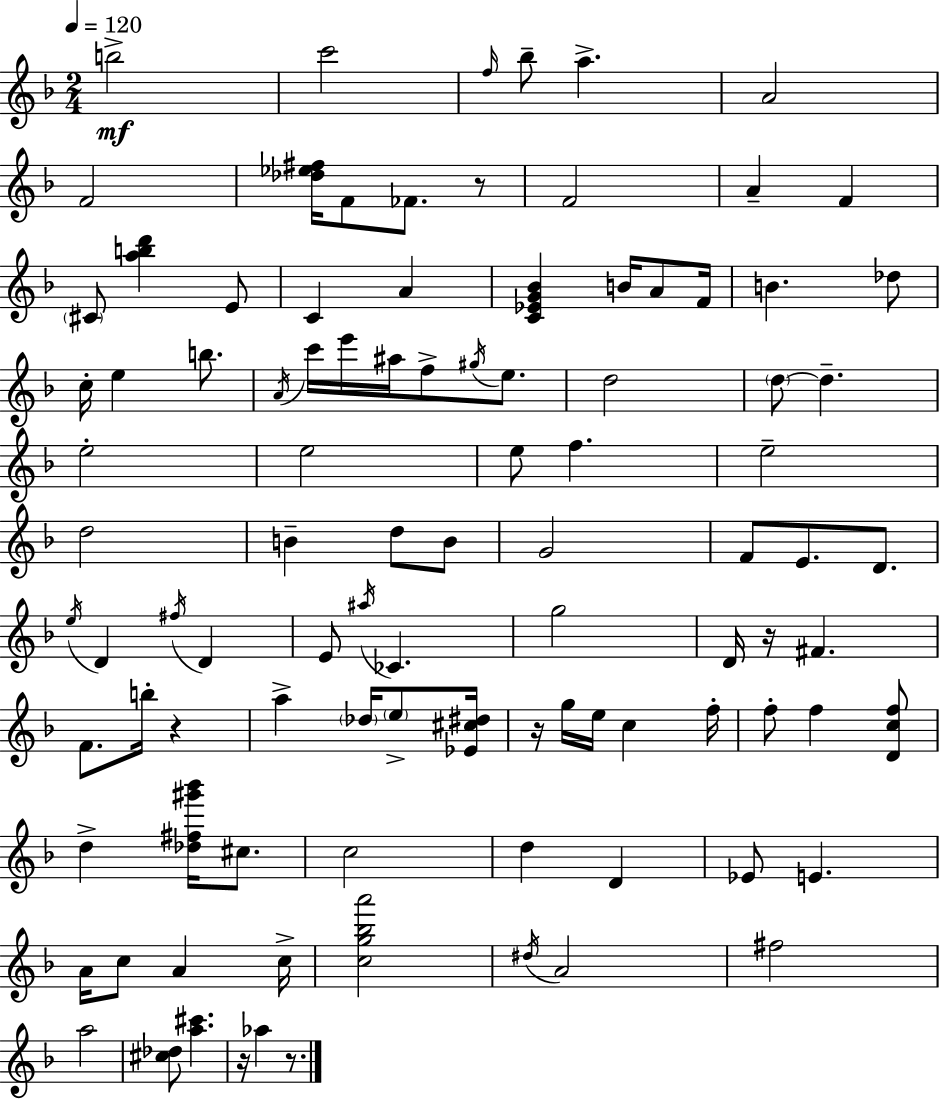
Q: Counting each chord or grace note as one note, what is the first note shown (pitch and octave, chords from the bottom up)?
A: B5